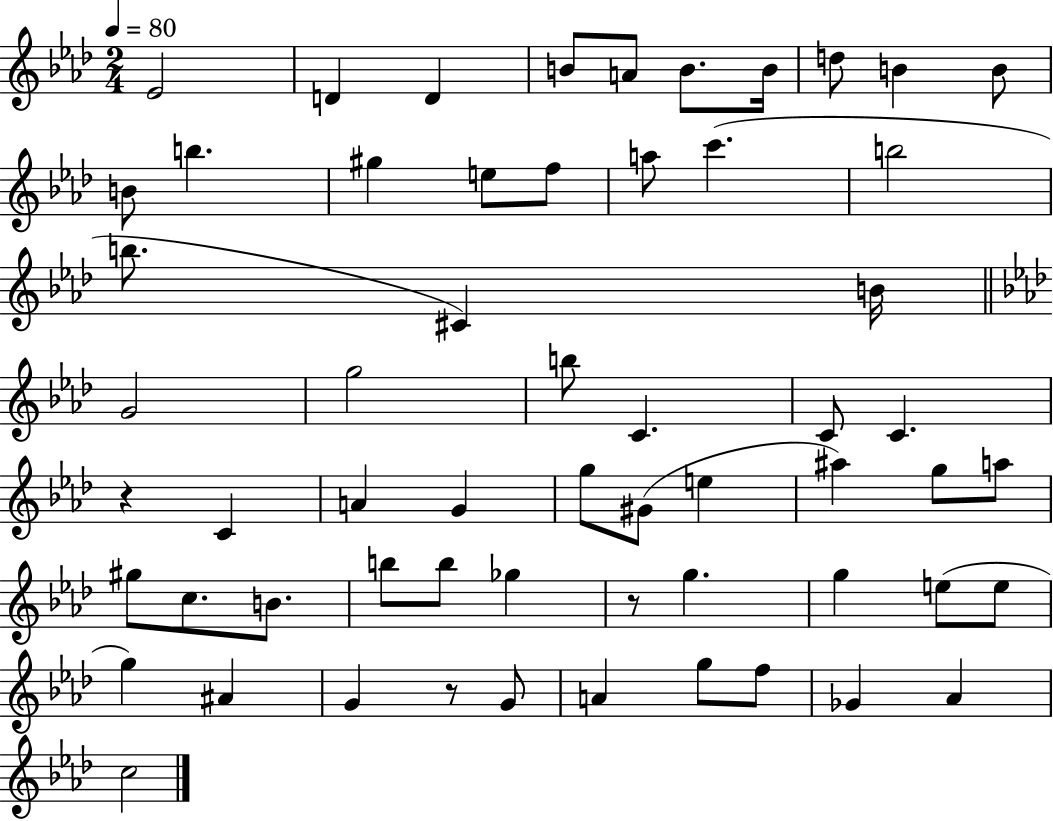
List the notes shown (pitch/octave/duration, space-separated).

Eb4/h D4/q D4/q B4/e A4/e B4/e. B4/s D5/e B4/q B4/e B4/e B5/q. G#5/q E5/e F5/e A5/e C6/q. B5/h B5/e. C#4/q B4/s G4/h G5/h B5/e C4/q. C4/e C4/q. R/q C4/q A4/q G4/q G5/e G#4/e E5/q A#5/q G5/e A5/e G#5/e C5/e. B4/e. B5/e B5/e Gb5/q R/e G5/q. G5/q E5/e E5/e G5/q A#4/q G4/q R/e G4/e A4/q G5/e F5/e Gb4/q Ab4/q C5/h